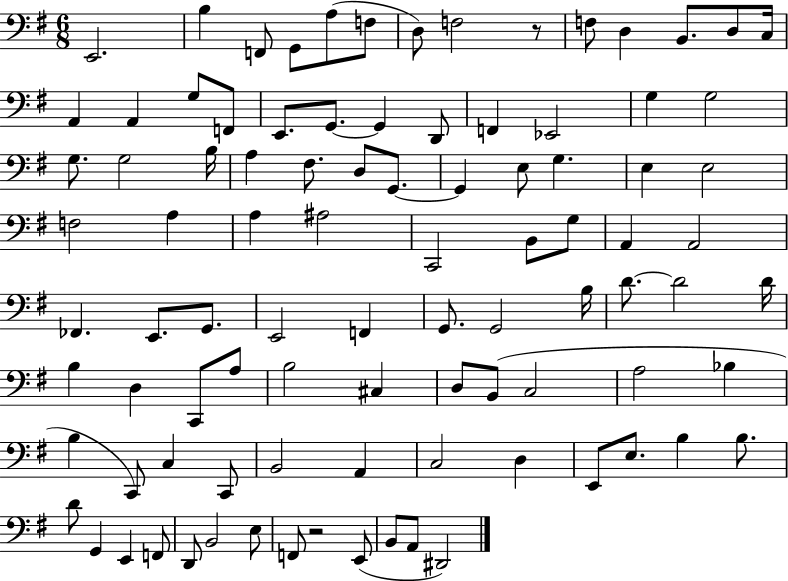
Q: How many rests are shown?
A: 2